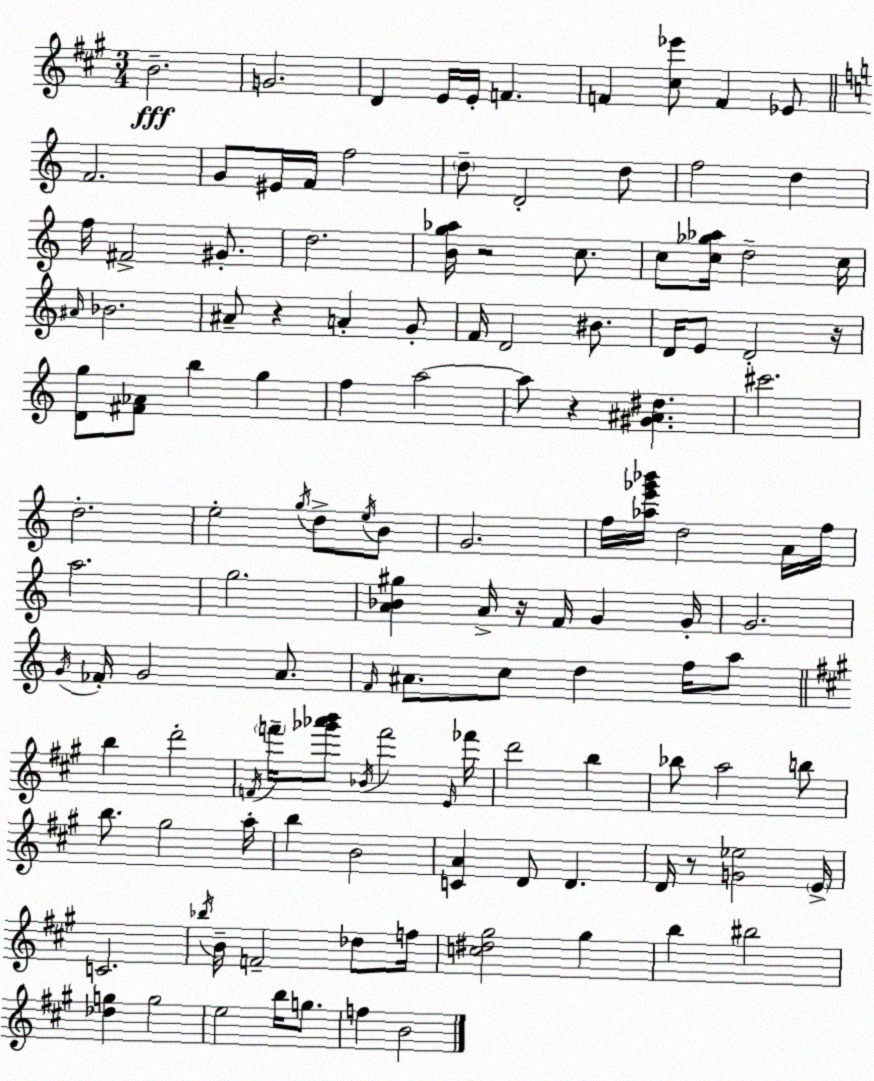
X:1
T:
M:3/4
L:1/8
K:A
!fff!!tenuto!B6 | =G6 | D2 E/2 .E/2 =F3 | =F2 [c_e'] =F2 _E ||
K:Am
F6 | G ^E/2 F/2 f4 | !tenuto!d .D4 d | f4 d2 |
f/2 !accent!^F4 .^G3/2 | d6 | [Bg_a]/2 z4 c3/2 | c [c_g_a]/2 !tenuto!d4 c/2 |
{^A/2} _B6 | !tenuto!^A z2 .=A2 .G | F/2 D4 ^B3/2 | D/2 E .D4 z/2 |
[Dg] [^F_A] b2 g2 | f2 a4- | a z2 [^G^A^d]3 | ^c'6 |
.d6 | .e4 {/g/2} !accent!d {/e/2} B | G6 | f/2 [_ae'_g'_b']/2 d4 =A/2 f/2 |
a6 | g6 | [A_B^g]2 !accent!A/2 z/2 F/2 =G2 .=G/2 | G6 |
{/G/2} ._F/2 G4 A3/2 | {F/2} ^A3/2 c d2 f/2 =a ||
K:A
b2 .d'4 | {/=F/2} !tenuto!=f'/2 [_g'_a'b'] {/_B/2} =f'4 {E/2} _f'/2 | d'4 b2 | _b a4 =b |
b3/2 g4 .a/2 | b2 B4 | [=CA]2 D D3 | D/2 z [=G_e]4 !accent!=E/2 |
=C6 | {/_b/2} !tenuto!=B/2 !tenuto!=F4 _d =f/2 | [=c^dg]4 g2 | b2 ^b4 |
[_d=g]2 =g4 | e4 b/2 =g3/2 | =f2 B4 |]